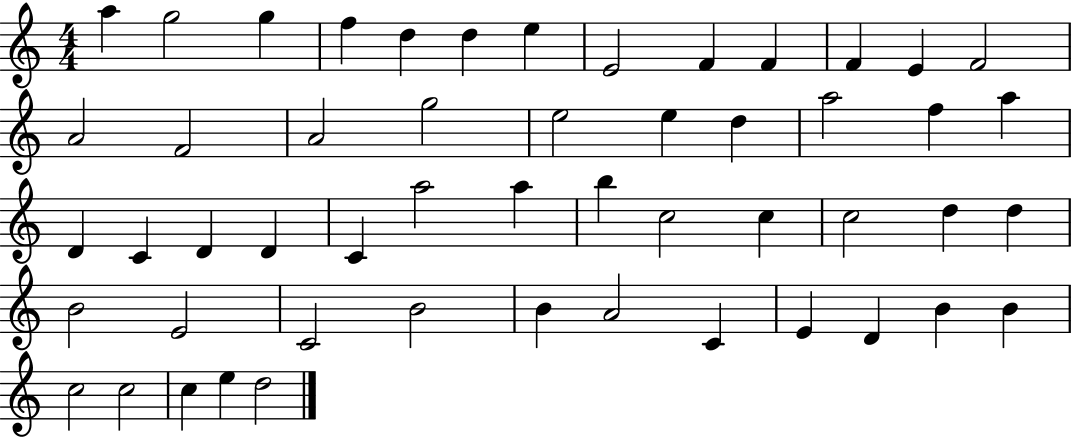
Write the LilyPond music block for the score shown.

{
  \clef treble
  \numericTimeSignature
  \time 4/4
  \key c \major
  a''4 g''2 g''4 | f''4 d''4 d''4 e''4 | e'2 f'4 f'4 | f'4 e'4 f'2 | \break a'2 f'2 | a'2 g''2 | e''2 e''4 d''4 | a''2 f''4 a''4 | \break d'4 c'4 d'4 d'4 | c'4 a''2 a''4 | b''4 c''2 c''4 | c''2 d''4 d''4 | \break b'2 e'2 | c'2 b'2 | b'4 a'2 c'4 | e'4 d'4 b'4 b'4 | \break c''2 c''2 | c''4 e''4 d''2 | \bar "|."
}